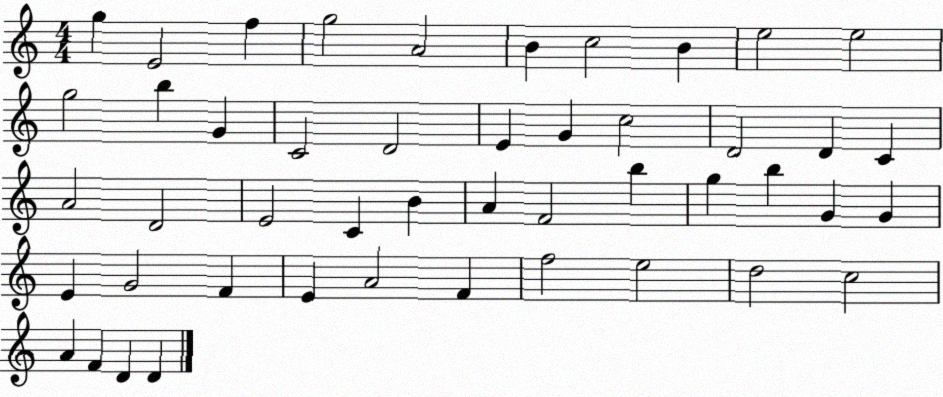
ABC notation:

X:1
T:
M:4/4
L:1/8
K:C
g2 E4 f2 | g4 A4 | B2 c4 B2 | e4 e4 |
g4 b2 G2 | C4 D4 | E2 G2 c4 | D4 D2 C2 |
A4 D4 | E4 C2 B2 | A2 F4 b2 | g2 b2 G2 G2 |
E2 G4 F2 | E2 A4 F2 | f4 e4 | d4 c4 |
A2 F2 D2 D2 |]